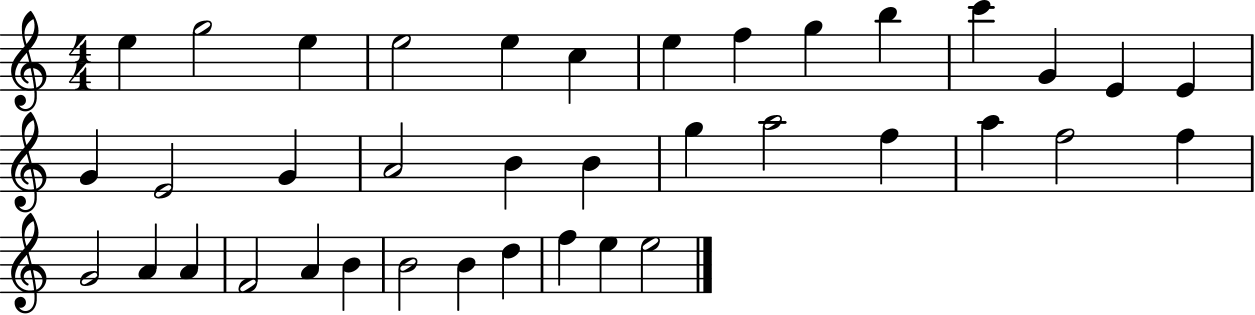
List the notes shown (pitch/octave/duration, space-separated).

E5/q G5/h E5/q E5/h E5/q C5/q E5/q F5/q G5/q B5/q C6/q G4/q E4/q E4/q G4/q E4/h G4/q A4/h B4/q B4/q G5/q A5/h F5/q A5/q F5/h F5/q G4/h A4/q A4/q F4/h A4/q B4/q B4/h B4/q D5/q F5/q E5/q E5/h